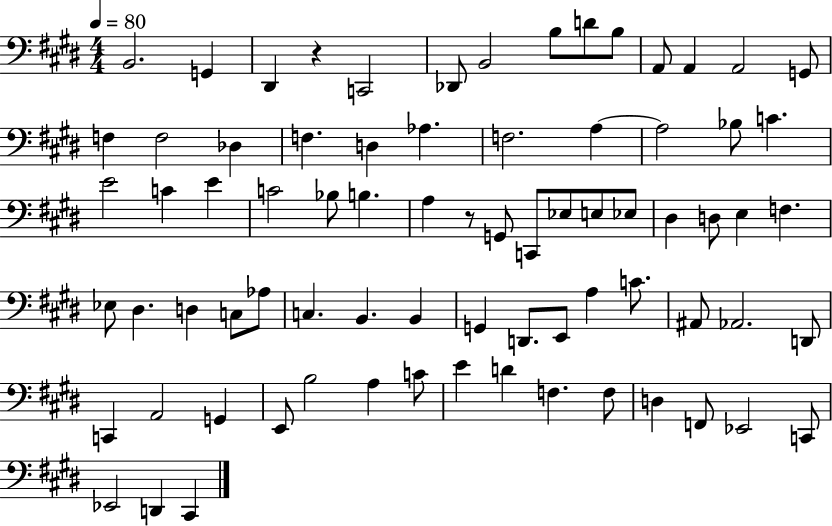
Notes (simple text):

B2/h. G2/q D#2/q R/q C2/h Db2/e B2/h B3/e D4/e B3/e A2/e A2/q A2/h G2/e F3/q F3/h Db3/q F3/q. D3/q Ab3/q. F3/h. A3/q A3/h Bb3/e C4/q. E4/h C4/q E4/q C4/h Bb3/e B3/q. A3/q R/e G2/e C2/e Eb3/e E3/e Eb3/e D#3/q D3/e E3/q F3/q. Eb3/e D#3/q. D3/q C3/e Ab3/e C3/q. B2/q. B2/q G2/q D2/e. E2/e A3/q C4/e. A#2/e Ab2/h. D2/e C2/q A2/h G2/q E2/e B3/h A3/q C4/e E4/q D4/q F3/q. F3/e D3/q F2/e Eb2/h C2/e Eb2/h D2/q C#2/q